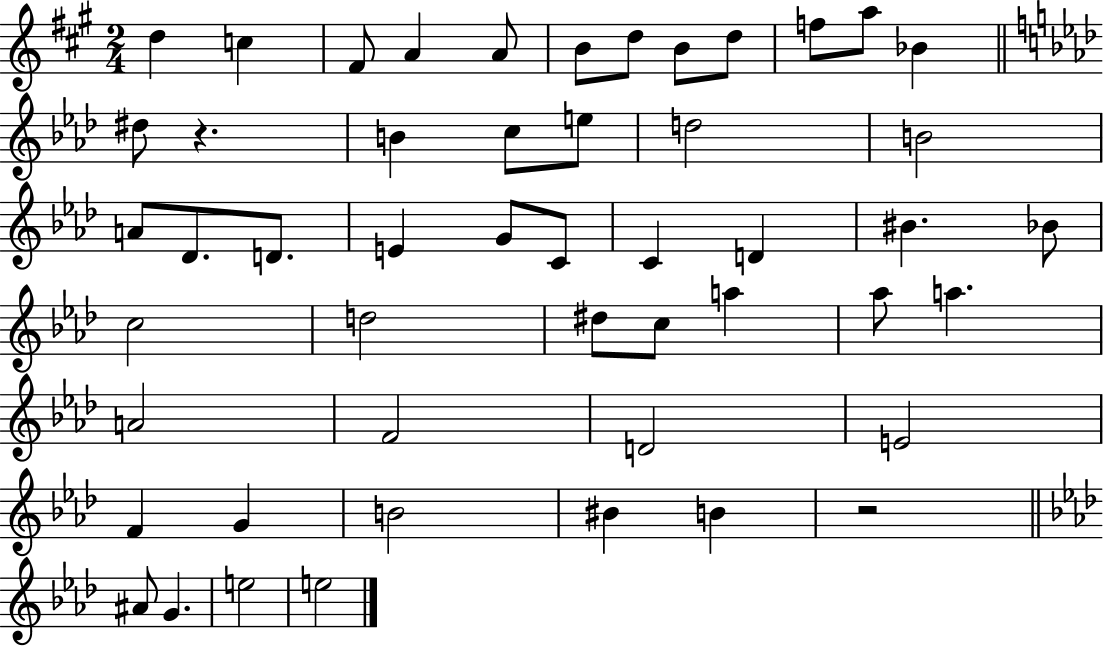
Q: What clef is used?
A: treble